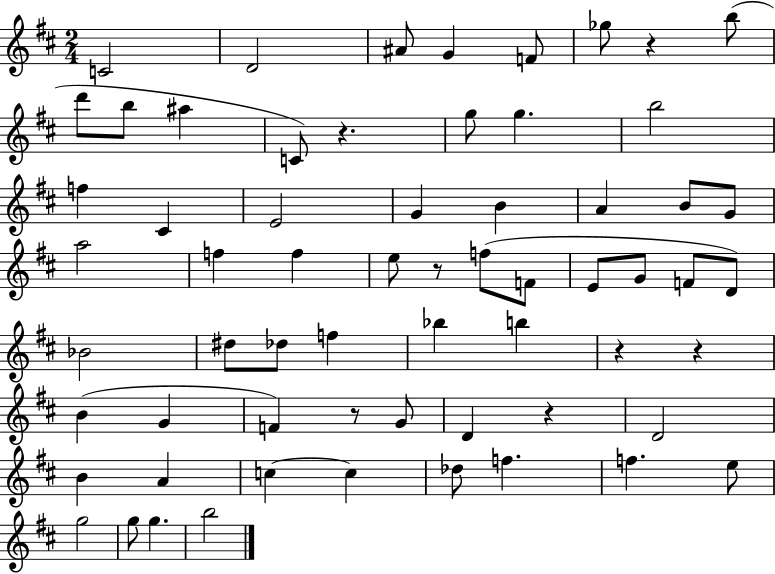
C4/h D4/h A#4/e G4/q F4/e Gb5/e R/q B5/e D6/e B5/e A#5/q C4/e R/q. G5/e G5/q. B5/h F5/q C#4/q E4/h G4/q B4/q A4/q B4/e G4/e A5/h F5/q F5/q E5/e R/e F5/e F4/e E4/e G4/e F4/e D4/e Bb4/h D#5/e Db5/e F5/q Bb5/q B5/q R/q R/q B4/q G4/q F4/q R/e G4/e D4/q R/q D4/h B4/q A4/q C5/q C5/q Db5/e F5/q. F5/q. E5/e G5/h G5/e G5/q. B5/h